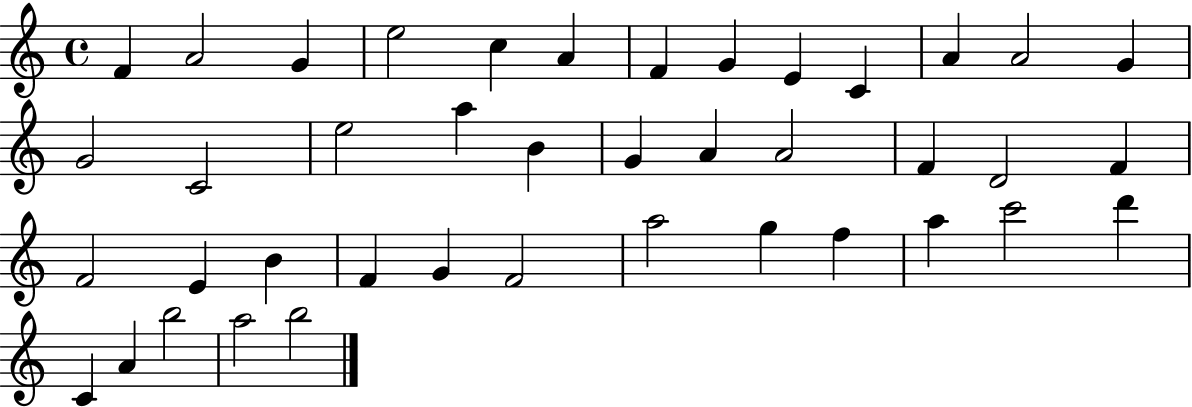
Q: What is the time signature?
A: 4/4